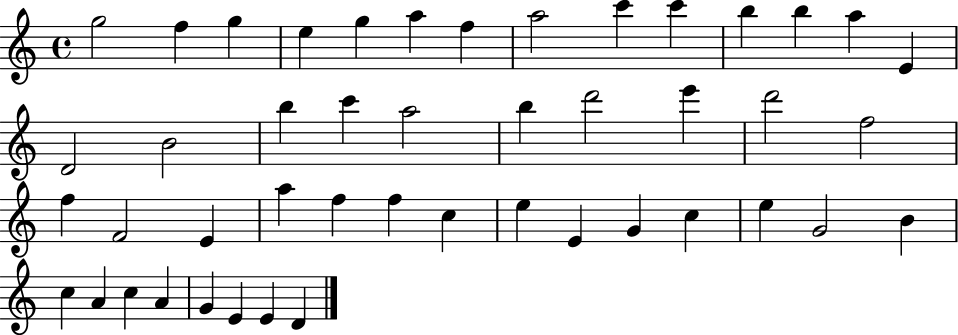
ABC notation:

X:1
T:
M:C
L:1/8
K:C
g4 f2 g2 | e2 g2 a2 f2 | a4 c'2 c'2 | b2 b2 a2 E2 |
D4 B4 | b2 c'2 a4 | b2 d'4 e'2 | d'4 f4 |
f2 F4 E2 | a2 f2 f2 c2 | e2 E2 G2 c2 | e2 G4 B2 |
c2 A2 c2 A2 | G2 E2 E2 D2 |]